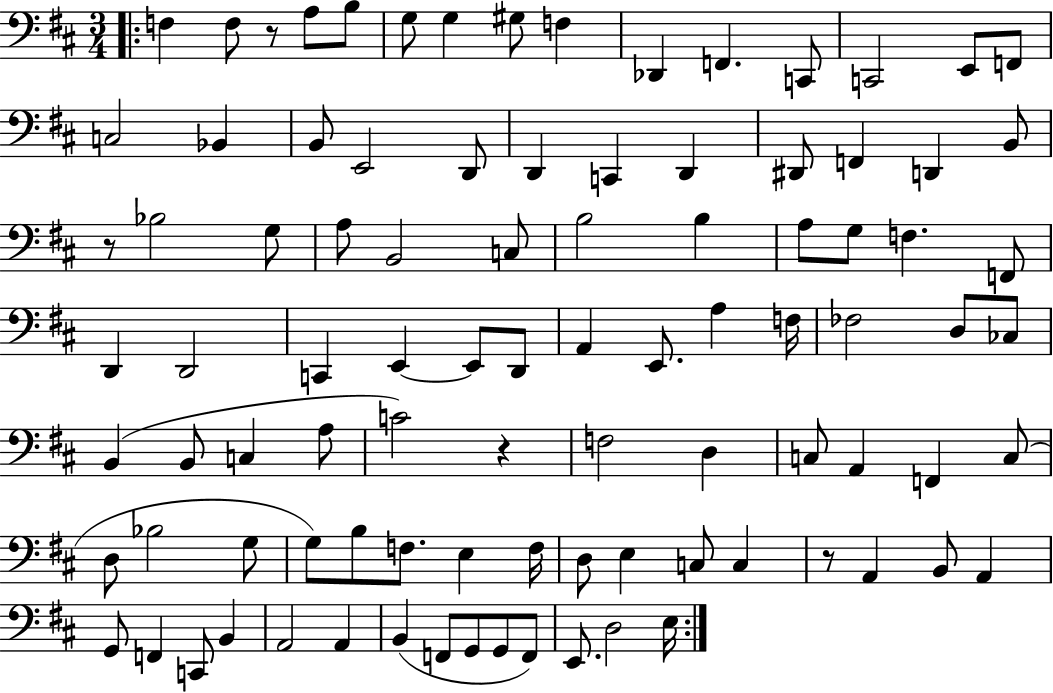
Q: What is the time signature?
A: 3/4